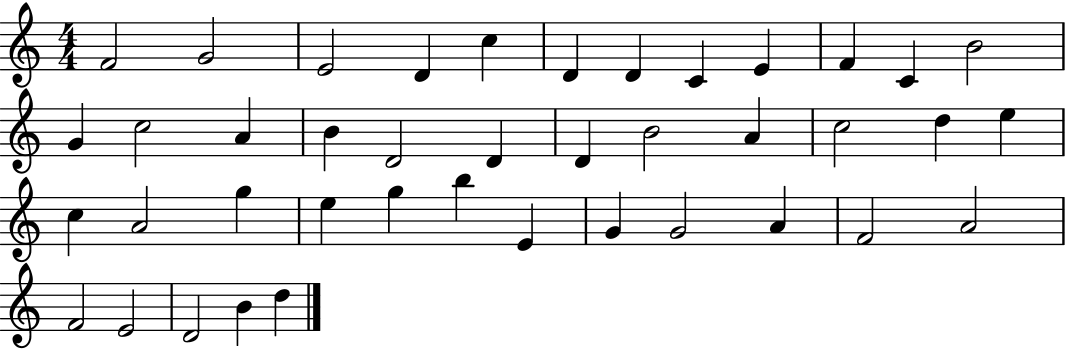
F4/h G4/h E4/h D4/q C5/q D4/q D4/q C4/q E4/q F4/q C4/q B4/h G4/q C5/h A4/q B4/q D4/h D4/q D4/q B4/h A4/q C5/h D5/q E5/q C5/q A4/h G5/q E5/q G5/q B5/q E4/q G4/q G4/h A4/q F4/h A4/h F4/h E4/h D4/h B4/q D5/q